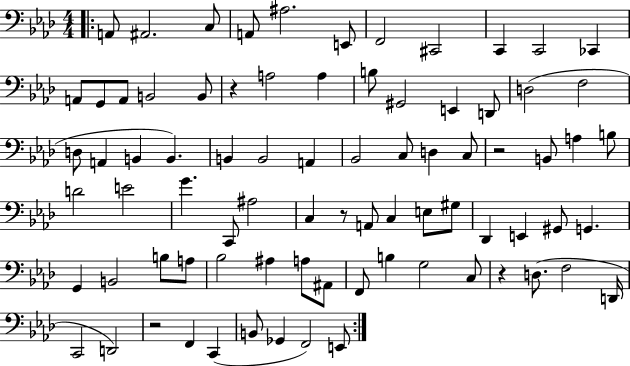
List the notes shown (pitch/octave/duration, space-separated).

A2/e A#2/h. C3/e A2/e A#3/h. E2/e F2/h C#2/h C2/q C2/h Cb2/q A2/e G2/e A2/e B2/h B2/e R/q A3/h A3/q B3/e G#2/h E2/q D2/e D3/h F3/h D3/e A2/q B2/q B2/q. B2/q B2/h A2/q Bb2/h C3/e D3/q C3/e R/h B2/e A3/q B3/e D4/h E4/h G4/q. C2/e A#3/h C3/q R/e A2/e C3/q E3/e G#3/e Db2/q E2/q G#2/e G2/q. G2/q B2/h B3/e A3/e Bb3/h A#3/q A3/e A#2/e F2/e B3/q G3/h C3/e R/q D3/e. F3/h D2/s C2/h D2/h R/h F2/q C2/q B2/e Gb2/q F2/h E2/e